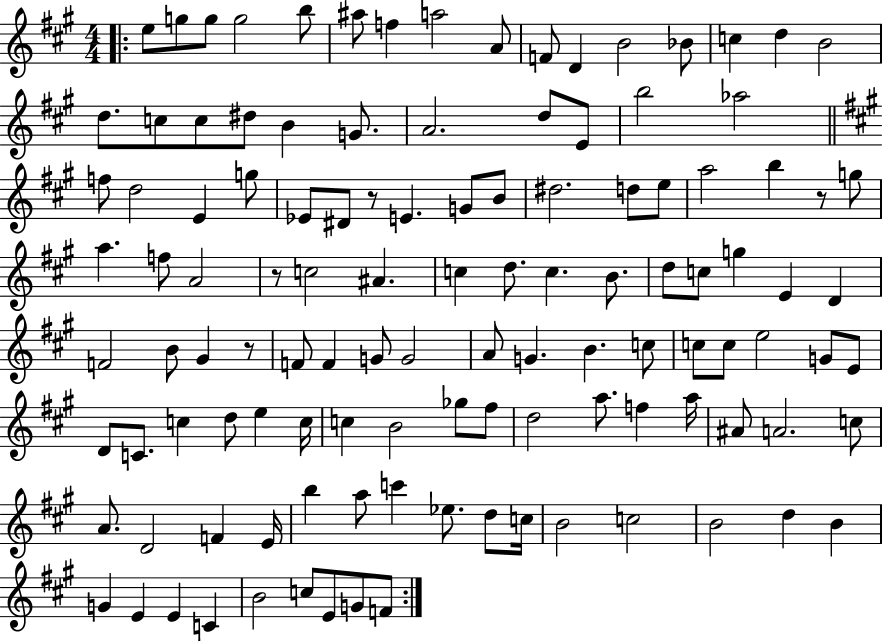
E5/e G5/e G5/e G5/h B5/e A#5/e F5/q A5/h A4/e F4/e D4/q B4/h Bb4/e C5/q D5/q B4/h D5/e. C5/e C5/e D#5/e B4/q G4/e. A4/h. D5/e E4/e B5/h Ab5/h F5/e D5/h E4/q G5/e Eb4/e D#4/e R/e E4/q. G4/e B4/e D#5/h. D5/e E5/e A5/h B5/q R/e G5/e A5/q. F5/e A4/h R/e C5/h A#4/q. C5/q D5/e. C5/q. B4/e. D5/e C5/e G5/q E4/q D4/q F4/h B4/e G#4/q R/e F4/e F4/q G4/e G4/h A4/e G4/q. B4/q. C5/e C5/e C5/e E5/h G4/e E4/e D4/e C4/e. C5/q D5/e E5/q C5/s C5/q B4/h Gb5/e F#5/e D5/h A5/e. F5/q A5/s A#4/e A4/h. C5/e A4/e. D4/h F4/q E4/s B5/q A5/e C6/q Eb5/e. D5/e C5/s B4/h C5/h B4/h D5/q B4/q G4/q E4/q E4/q C4/q B4/h C5/e E4/e G4/e F4/e